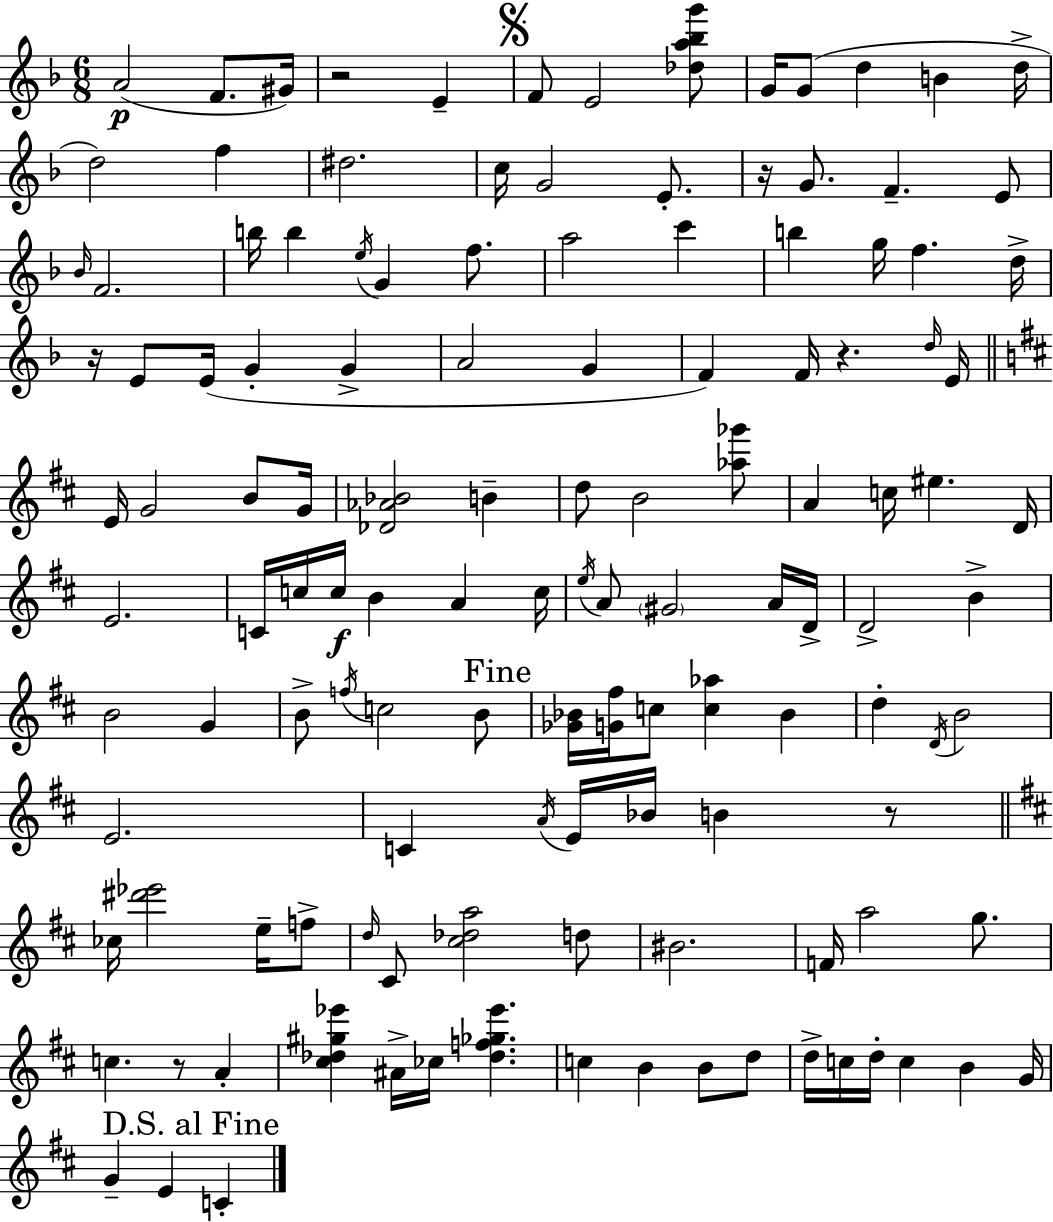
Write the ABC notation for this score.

X:1
T:
M:6/8
L:1/8
K:F
(!p!A4 F3/2 ^G/2) | z4 !tenuto!E2 !segno!| F E4 [_dabg'] | G/2 (G d2 =B2 !accent!d/2 |
d4) f2 | ^d6 | c/2 G4 .E3/2 | z/2 G3/2 !tenuto!F3 E |
{B/2} F6 | =b/2 =b2 {/e/2} G2 f3/2 | a4 c'2 | =b2 g/2 f3 !accent!d/2 |
z/2 E (E/2 .G2 !accent!G2 | A4 G2 | F2) F/2 z3 {d/2} E/2 ||
K:Bm
E/2 G4 B G/2 | [_D_A_B]4 !tenuto!=B2 | d B4 [_a_g'] | A2 =c/2 ^e3 D/2 |
E6 | =C/2 =c/2 !f!=c/2 B2 A2 =c/2 | {/e/2} A ^G4 A/2 !accent!D/2 | !accent!D4 !accent!B2 |
B4 G2 | !accent!B {/=f/2} =c4 B "^Fine"| [_G_B]/2 [=Gf]/2 =c [=c_a]2 _B2 | .d2 {/D/2} B4 |
E6 | =C2 {/A/2} E/2 _B/2 =B2 z ||
K:Bm
_c/2 [^d'_e']4 !tenuto!=e/2 !accent!=f | {d/2} C [c_da]4 =d | ^B6 | =F/2 a4 g3/2 |
=c3 z .A2 | [c_d^g_e']2 !accent!^A/2 _c/2 [_d=f_g_e']3 | =c2 B2 B d | !accent!d/2 =c/2 .d/2 =c2 B2 G/2 |
!tenuto!G2 E2 .=C2 "^D.S. al Fine"|]